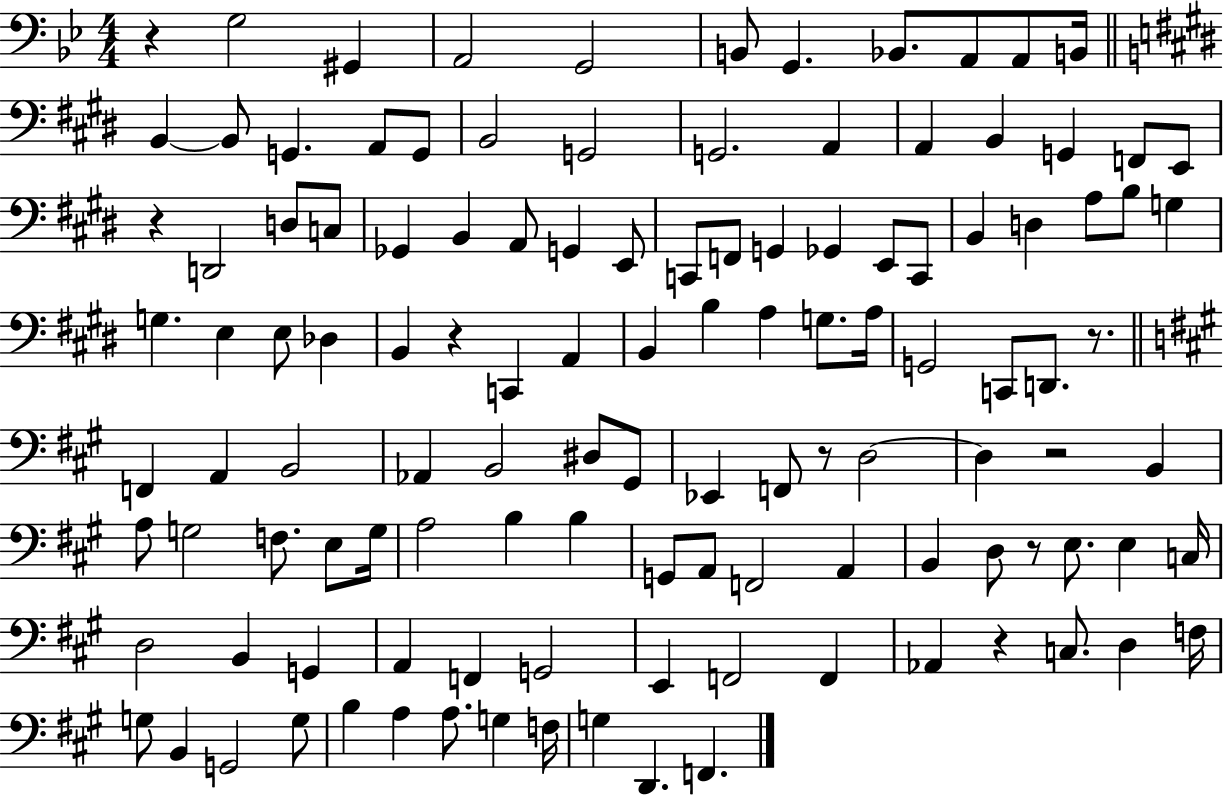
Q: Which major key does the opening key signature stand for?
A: Bb major